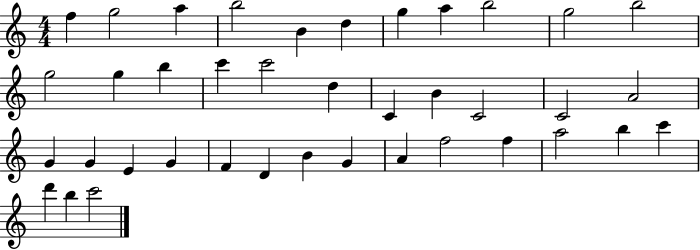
F5/q G5/h A5/q B5/h B4/q D5/q G5/q A5/q B5/h G5/h B5/h G5/h G5/q B5/q C6/q C6/h D5/q C4/q B4/q C4/h C4/h A4/h G4/q G4/q E4/q G4/q F4/q D4/q B4/q G4/q A4/q F5/h F5/q A5/h B5/q C6/q D6/q B5/q C6/h